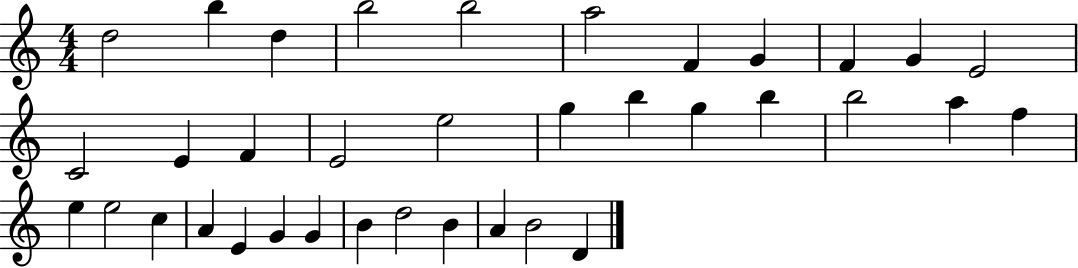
D5/h B5/q D5/q B5/h B5/h A5/h F4/q G4/q F4/q G4/q E4/h C4/h E4/q F4/q E4/h E5/h G5/q B5/q G5/q B5/q B5/h A5/q F5/q E5/q E5/h C5/q A4/q E4/q G4/q G4/q B4/q D5/h B4/q A4/q B4/h D4/q